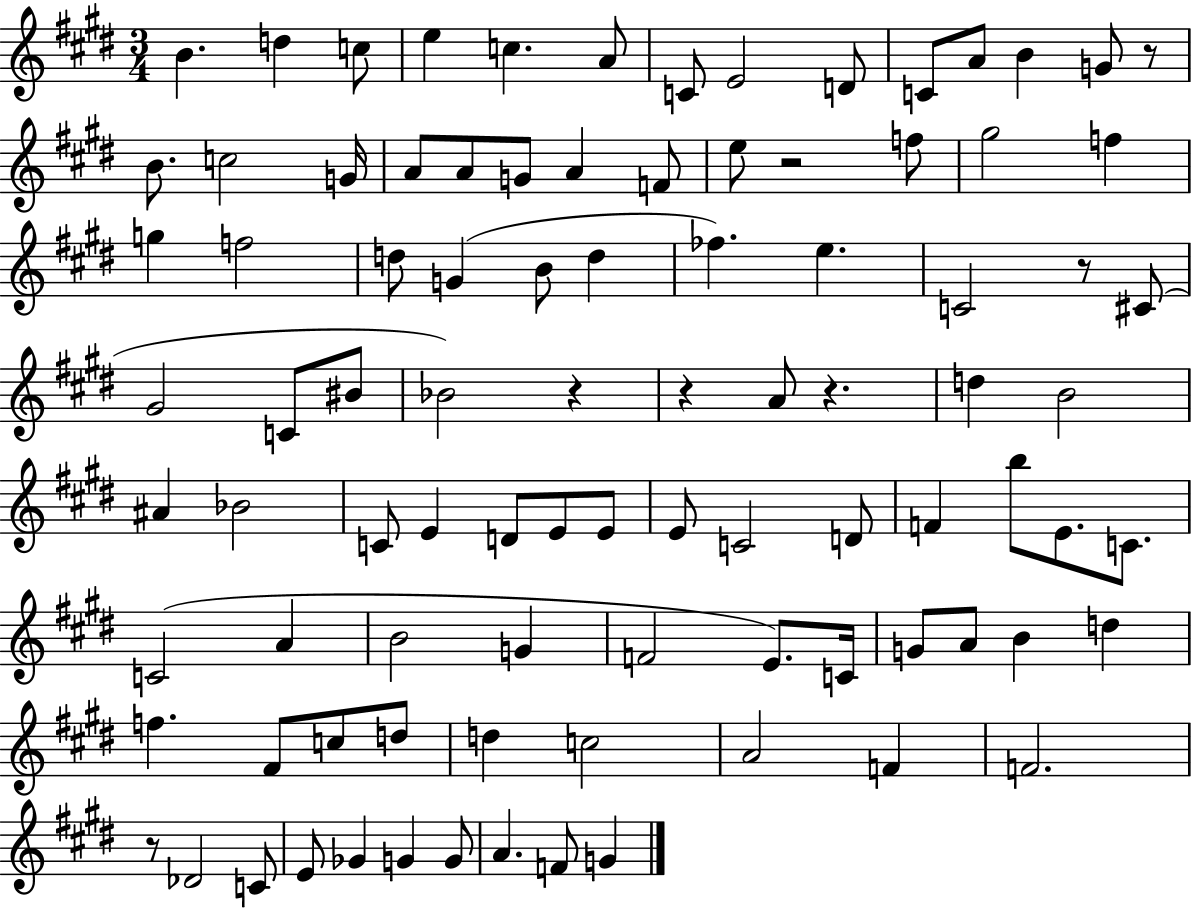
{
  \clef treble
  \numericTimeSignature
  \time 3/4
  \key e \major
  b'4. d''4 c''8 | e''4 c''4. a'8 | c'8 e'2 d'8 | c'8 a'8 b'4 g'8 r8 | \break b'8. c''2 g'16 | a'8 a'8 g'8 a'4 f'8 | e''8 r2 f''8 | gis''2 f''4 | \break g''4 f''2 | d''8 g'4( b'8 d''4 | fes''4.) e''4. | c'2 r8 cis'8( | \break gis'2 c'8 bis'8 | bes'2) r4 | r4 a'8 r4. | d''4 b'2 | \break ais'4 bes'2 | c'8 e'4 d'8 e'8 e'8 | e'8 c'2 d'8 | f'4 b''8 e'8. c'8. | \break c'2( a'4 | b'2 g'4 | f'2 e'8.) c'16 | g'8 a'8 b'4 d''4 | \break f''4. fis'8 c''8 d''8 | d''4 c''2 | a'2 f'4 | f'2. | \break r8 des'2 c'8 | e'8 ges'4 g'4 g'8 | a'4. f'8 g'4 | \bar "|."
}